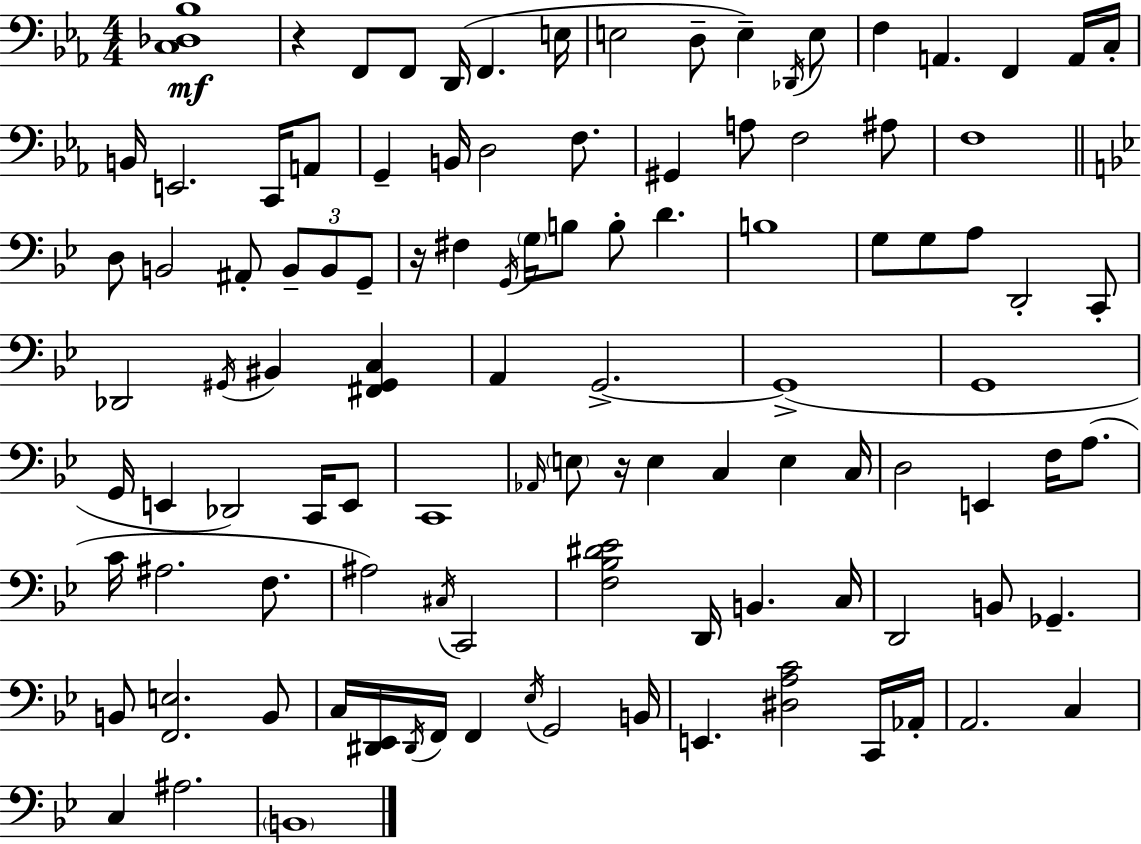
X:1
T:
M:4/4
L:1/8
K:Cm clef=bass
!mf![C,_D,B,]8 | z2 F,, F,, (D,,/2 F,,3 =E,/2 | =E,4 !tenuto!D, !tenuto!=E,2) {/_D,,/2} =E, | F,2 =A,,3 F,,2 =A,,/2 .C,/2 |
=B,,/2 =E,,6 C,,/2 =A,, | !tenuto!G,,2 =B,,/2 D,4 F,3/2 | ^G,,2 =A, F,4 ^A, | F,8 ||
K:Gm clef=bass
D, =B,,4 .^A,, (3!tenuto!=B,, =B,, !tenuto!G,, | z/2 ^F,2 {/G,,/2} G,/2 =B, .=B, D3 | =B,8 | G, G, A, .D,,4 .C,, |
_D,,4 {/^G,,/2} ^B,,2 [^F,,^G,,C,]2 | A,,2 !accent!G,,6- | (!accent!G,,8 | G,,8 |
G,,/2 =E,,2 _D,,4) C,,/2 =E,, | C,,8 | {_A,,/2} =E, z/2 =E,2 C,2 =E,2 C,/2 | D,4 =E,,2 F,/2 (A,3/2 |
C/2 ^A,6 F,3/2 | ^A,4) {/^C,/2} =C,,4 | [F,B,^DE]4 =D,,/2 =B,,3 C,/2 | D,,4 =B,, !tenuto!_G,,3 |
=B,, [F,,=E,]6 =B,, | C,/2 [^D,,E,,]/2 {/^D,,/2} F,,/2 F,,2 {/E,/2} G,,4 =B,,/2 | =E,,3 [^D,A,C]4 C,,/2 ._A,,/2 | A,,6 C,2 |
C,2 ^A,6 | =B,,8 |]